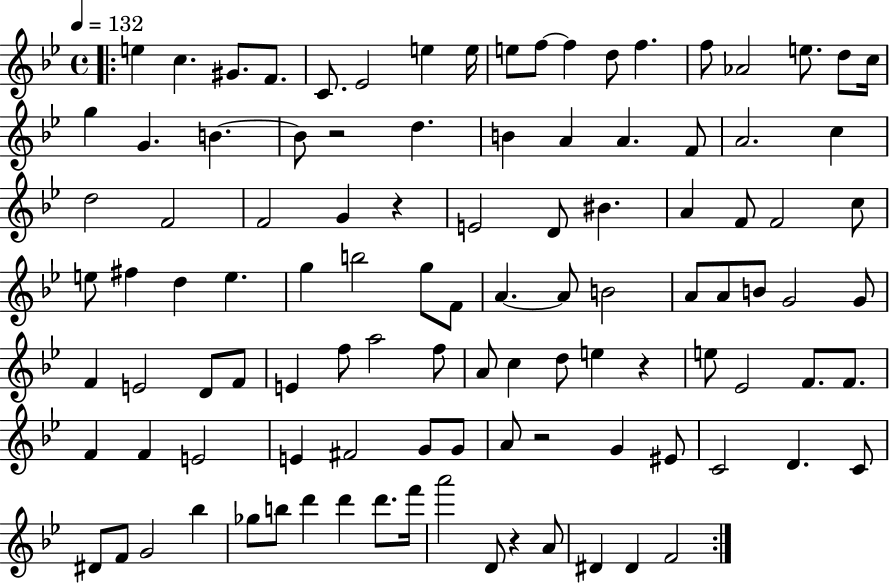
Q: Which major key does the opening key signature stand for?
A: Bb major